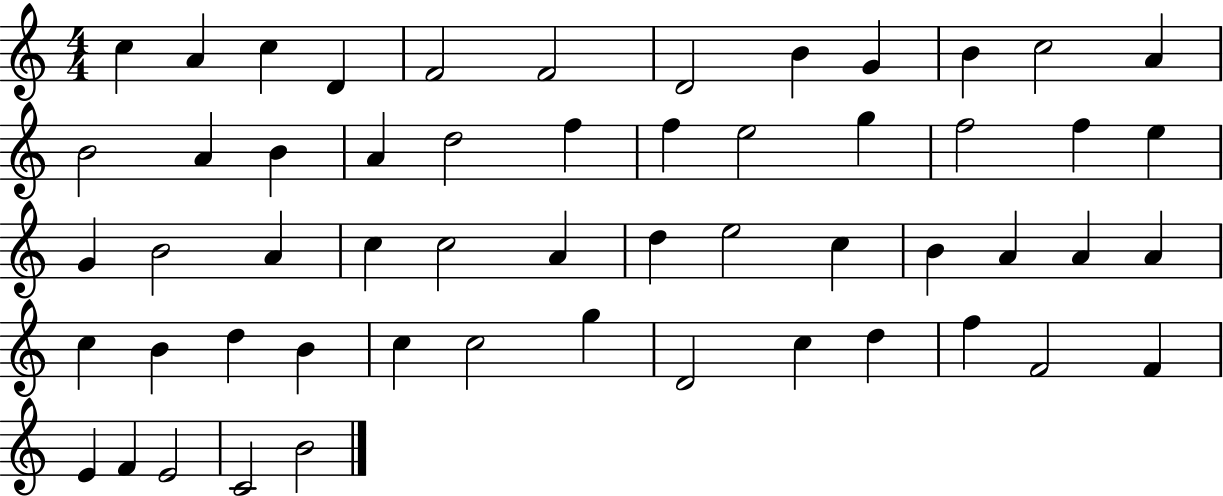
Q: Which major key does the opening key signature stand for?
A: C major